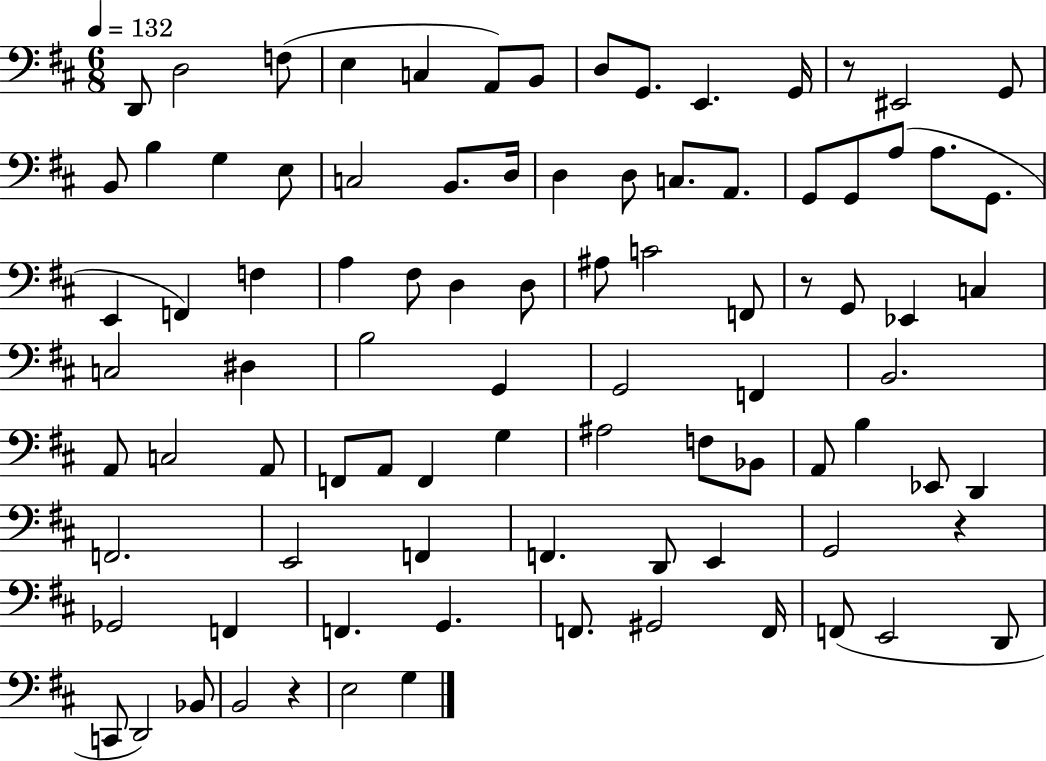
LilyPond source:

{
  \clef bass
  \numericTimeSignature
  \time 6/8
  \key d \major
  \tempo 4 = 132
  d,8 d2 f8( | e4 c4 a,8) b,8 | d8 g,8. e,4. g,16 | r8 eis,2 g,8 | \break b,8 b4 g4 e8 | c2 b,8. d16 | d4 d8 c8. a,8. | g,8 g,8 a8( a8. g,8. | \break e,4 f,4) f4 | a4 fis8 d4 d8 | ais8 c'2 f,8 | r8 g,8 ees,4 c4 | \break c2 dis4 | b2 g,4 | g,2 f,4 | b,2. | \break a,8 c2 a,8 | f,8 a,8 f,4 g4 | ais2 f8 bes,8 | a,8 b4 ees,8 d,4 | \break f,2. | e,2 f,4 | f,4. d,8 e,4 | g,2 r4 | \break ges,2 f,4 | f,4. g,4. | f,8. gis,2 f,16 | f,8( e,2 d,8 | \break c,8 d,2) bes,8 | b,2 r4 | e2 g4 | \bar "|."
}